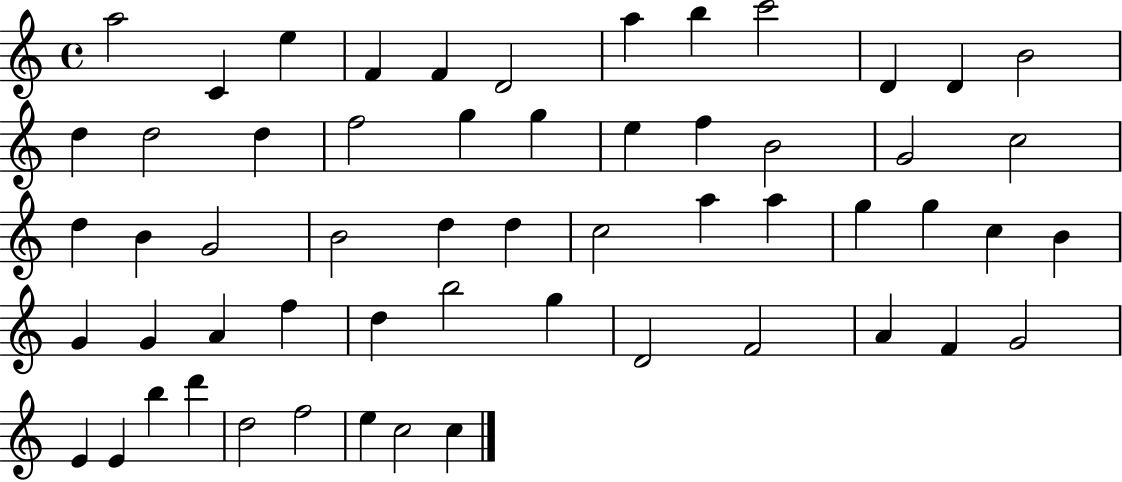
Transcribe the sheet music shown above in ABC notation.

X:1
T:
M:C
L:1/8
K:C
a4 C2 e2 | F2 F2 D4 | a2 b2 c'4 | D2 D2 B4 |
d2 d4 d2 | f4 g2 g2 | e2 f2 B4 | G4 c4 |
d2 B2 G4 | B4 d2 d2 | c4 a2 a2 | g2 g2 c2 B2 |
G2 G2 A2 f2 | d2 b4 g2 | D4 F4 | A2 F2 G4 |
E2 E2 b2 d'2 | d4 f4 | e2 c4 c2 |]